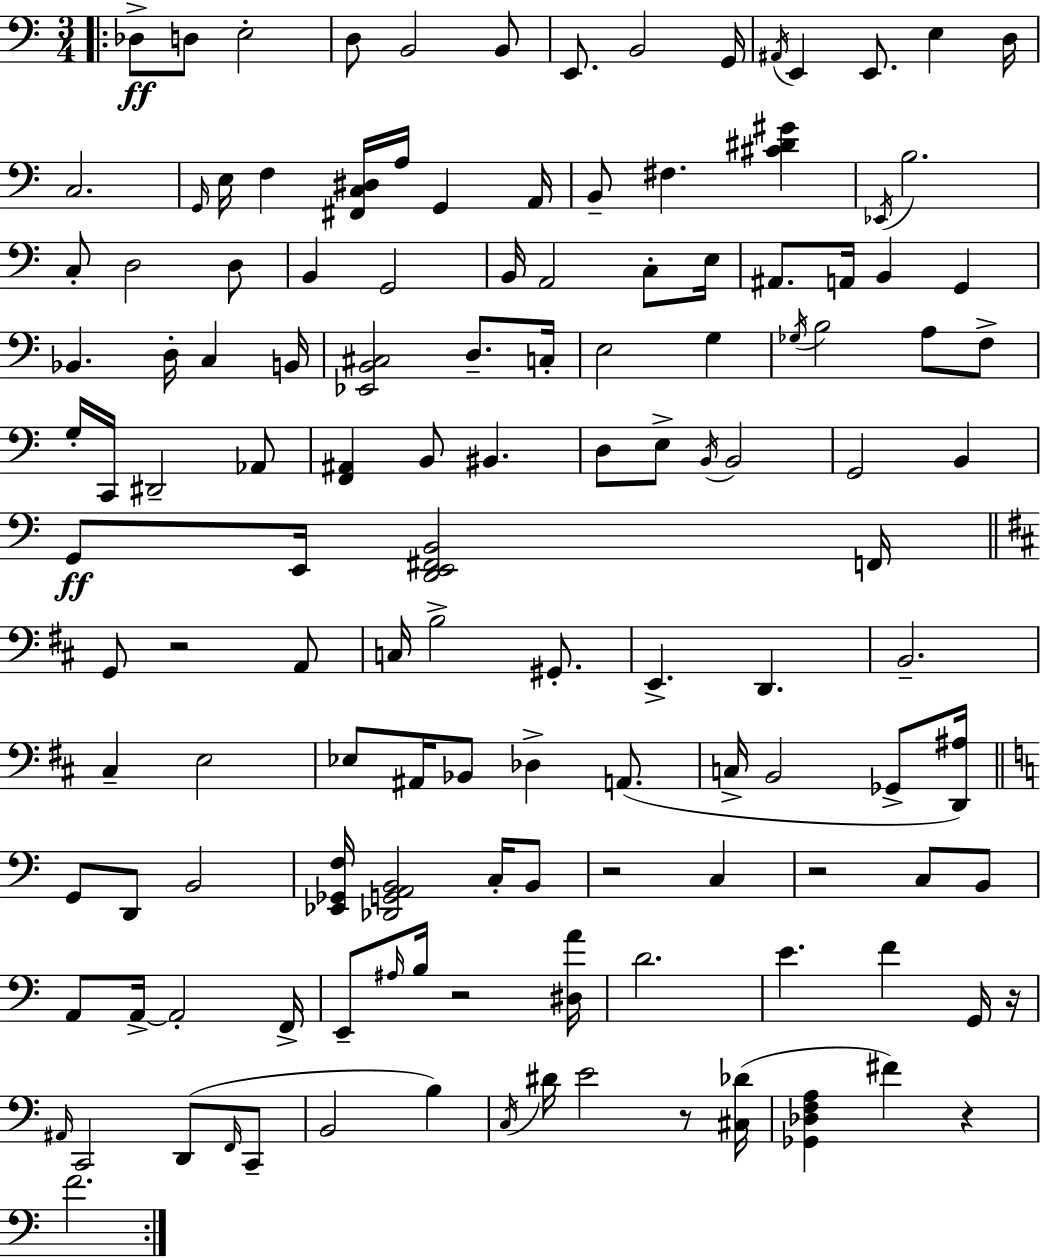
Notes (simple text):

Db3/e D3/e E3/h D3/e B2/h B2/e E2/e. B2/h G2/s {A#2/s} E2/q E2/e. E3/q D3/s C3/h. {G2/s} E3/s F3/q [F#2,C3,D#3]/s A3/s G2/q A2/s B2/e F#3/q. [C#4,D#4,G#4]/q {Eb2/s} B3/h. C3/e D3/h D3/e B2/q G2/h B2/s A2/h C3/e E3/s A#2/e. A2/s B2/q G2/q Bb2/q. D3/s C3/q B2/s [Eb2,B2,C#3]/h D3/e. C3/s E3/h G3/q {Gb3/s} B3/h A3/e F3/e G3/s C2/s D#2/h Ab2/e [F2,A#2]/q B2/e B#2/q. D3/e E3/e {B2/s} B2/h G2/h B2/q G2/e E2/s [D2,E2,F#2,B2]/h F2/s G2/e R/h A2/e C3/s B3/h G#2/e. E2/q. D2/q. B2/h. C#3/q E3/h Eb3/e A#2/s Bb2/e Db3/q A2/e. C3/s B2/h Gb2/e [D2,A#3]/s G2/e D2/e B2/h [Eb2,Gb2,F3]/s [Db2,G2,A2,B2]/h C3/s B2/e R/h C3/q R/h C3/e B2/e A2/e A2/s A2/h F2/s E2/e {A#3/s} B3/s R/h [D#3,A4]/s D4/h. E4/q. F4/q G2/s R/s {A#2/s} C2/h D2/e {F2/s} C2/e B2/h B3/q {C3/s} D#4/s E4/h R/e [C#3,Db4]/s [Gb2,Db3,F3,A3]/q F#4/q R/q F4/h.